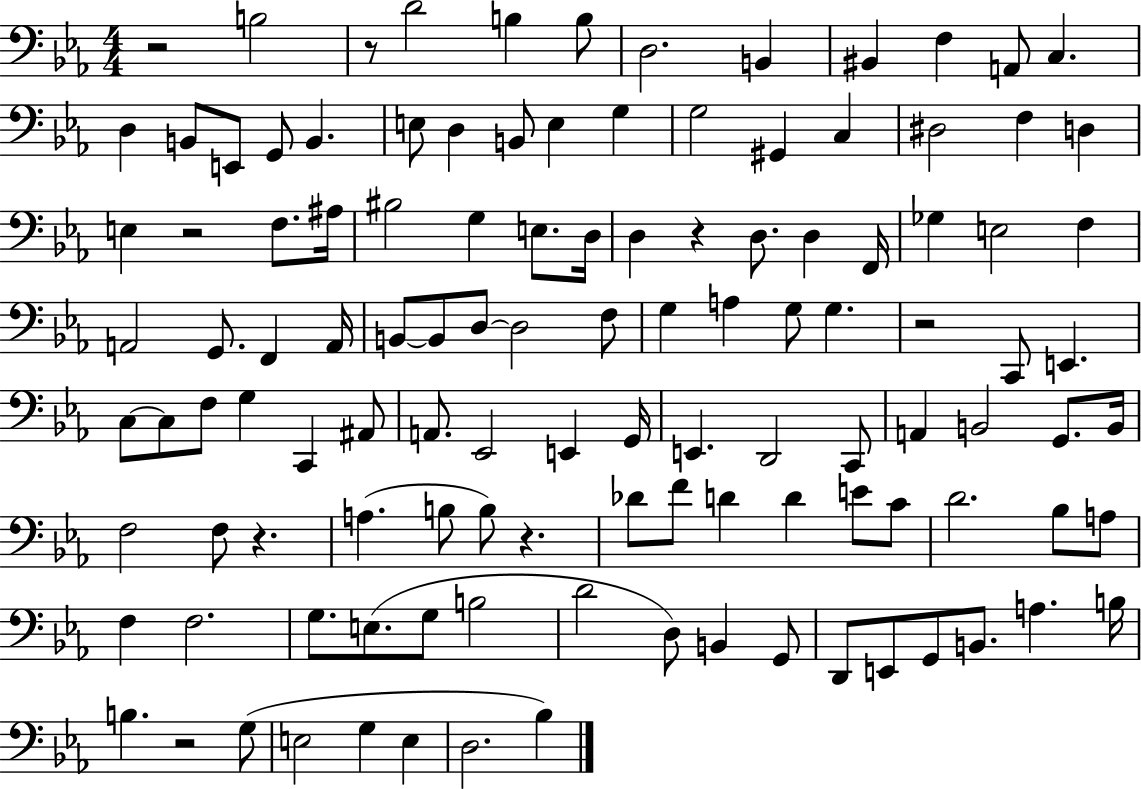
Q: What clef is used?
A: bass